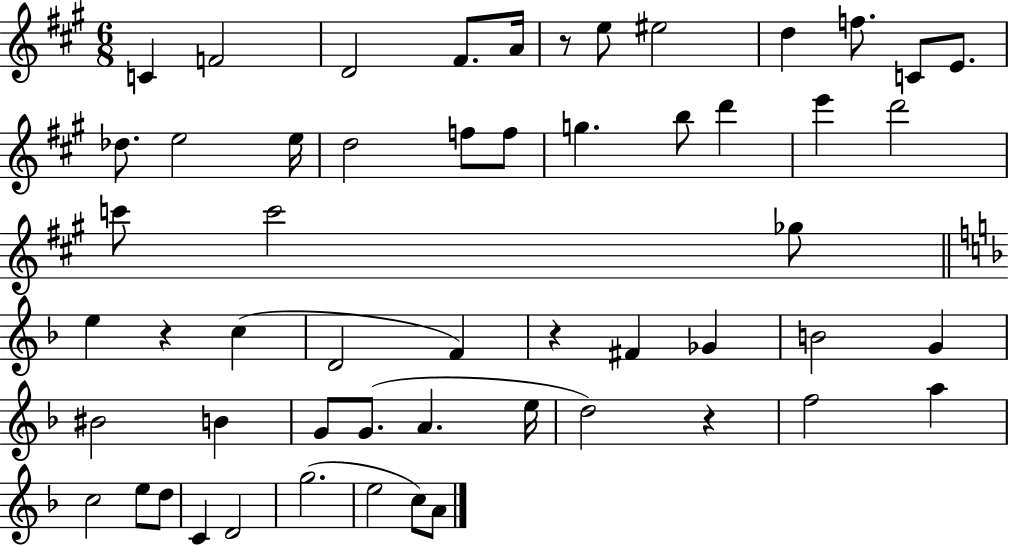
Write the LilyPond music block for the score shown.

{
  \clef treble
  \numericTimeSignature
  \time 6/8
  \key a \major
  c'4 f'2 | d'2 fis'8. a'16 | r8 e''8 eis''2 | d''4 f''8. c'8 e'8. | \break des''8. e''2 e''16 | d''2 f''8 f''8 | g''4. b''8 d'''4 | e'''4 d'''2 | \break c'''8 c'''2 ges''8 | \bar "||" \break \key d \minor e''4 r4 c''4( | d'2 f'4) | r4 fis'4 ges'4 | b'2 g'4 | \break bis'2 b'4 | g'8 g'8.( a'4. e''16 | d''2) r4 | f''2 a''4 | \break c''2 e''8 d''8 | c'4 d'2 | g''2.( | e''2 c''8) a'8 | \break \bar "|."
}